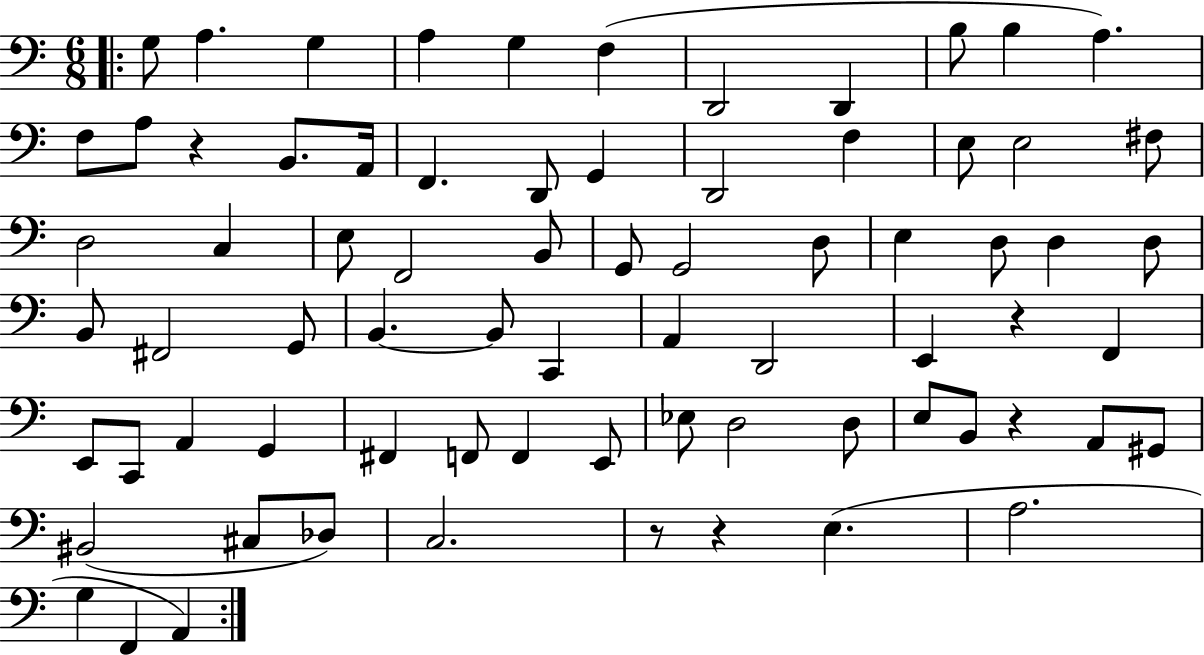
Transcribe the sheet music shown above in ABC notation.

X:1
T:
M:6/8
L:1/8
K:C clef=bass
|: G, A,3 G,2 | A,2 G,2 (F,2 | D,,4 D,,2 | B, B,2 A,3) |
F, A, z2 B,,3/2 A,,/2 | F,,3 D,, G,,2 | D,,4 F,2 | E, E,4 ^F, |
D,4 C,2 | E, F,,4 B,, | G,, G,,4 D, | E,2 D, D,2 D, |
B,, ^F,,4 G,, | B,,3- B,, C,,2 | A,,2 D,,4 | E,,2 z2 F,,2 |
E,, C,, A,,2 G,,2 | ^F,,2 =F,, =F,,2 E,, | _E, D,4 D, | E, B,, z2 A,, ^G,, |
(^B,,4 ^C, _D,) | C,6 | z z2 (E,3 | A,6 |
G,2 F,,2 A,,2) :|